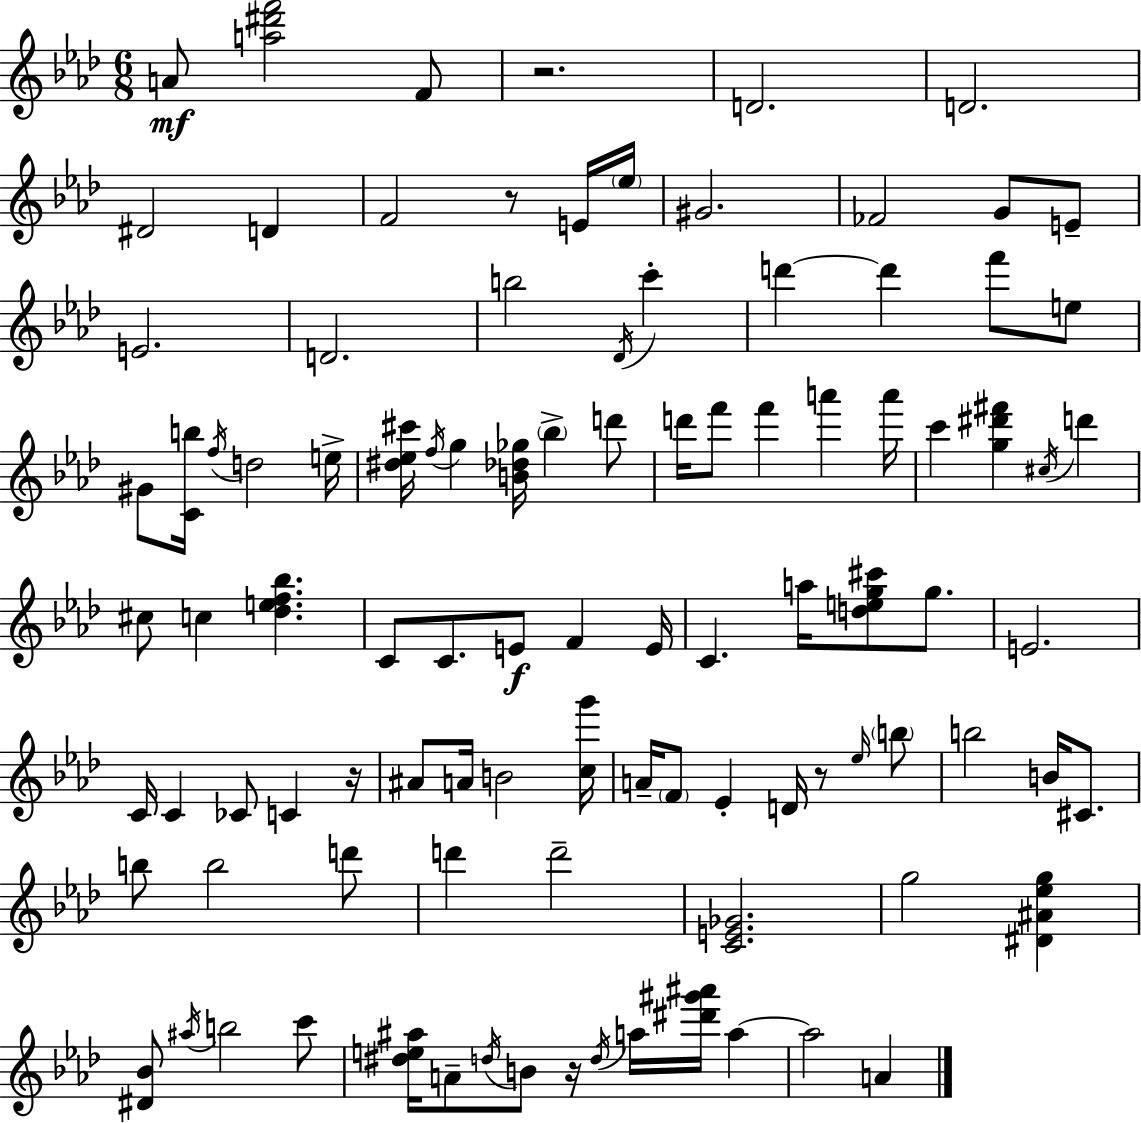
A4/e [A5,D#6,F6]/h F4/e R/h. D4/h. D4/h. D#4/h D4/q F4/h R/e E4/s Eb5/s G#4/h. Fb4/h G4/e E4/e E4/h. D4/h. B5/h {Db4/s} C6/q D6/q D6/q F6/e E5/e G#4/e [C4,B5]/s {F5/s} D5/h E5/s [D#5,Eb5,C#6]/s {F5/s} G5/q [B4,Db5,Gb5]/s Bb5/q D6/e D6/s F6/e F6/q A6/q A6/s C6/q [G5,D#6,F#6]/q {C#5/s} D6/q C#5/e C5/q [Db5,E5,F5,Bb5]/q. C4/e C4/e. E4/e F4/q E4/s C4/q. A5/s [D5,E5,G5,C#6]/e G5/e. E4/h. C4/s C4/q Cb4/e C4/q R/s A#4/e A4/s B4/h [C5,G6]/s A4/s F4/e Eb4/q D4/s R/e {Eb5/s} B5/e B5/h B4/s C#4/e. B5/e B5/h D6/e D6/q D6/h [C4,E4,Gb4]/h. G5/h [D#4,A#4,Eb5,G5]/q [D#4,Bb4]/e {A#5/s} B5/h C6/e [D#5,E5,A#5]/s A4/e {D5/s} B4/e R/s {D5/s} A5/s [D#6,G#6,A#6]/s A5/q A5/h A4/q